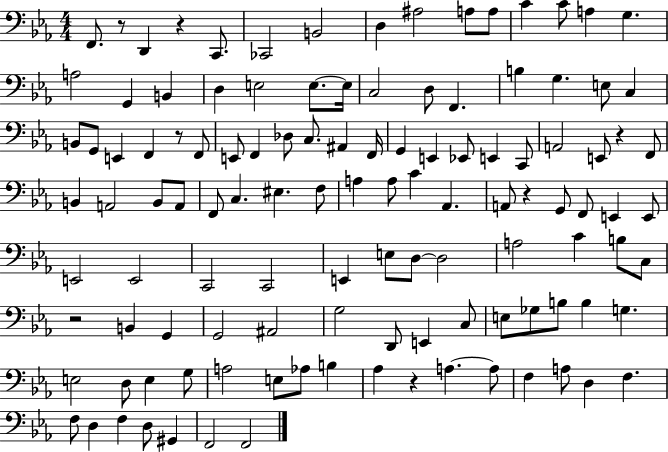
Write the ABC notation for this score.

X:1
T:
M:4/4
L:1/8
K:Eb clef=bass
F,,3/2 z D,,2 z2 C,,3/2 | _C,,4 =B,,4 | D,2 ^A,4 =A, =A, | C2 C =A,2 G,3 |
=A,4 G,,2 =B,,2 | D,2 =E,4 =E,3/2- =E,/2 | C,4 D, F,,3 | =B,2 G,3 =E, C,2 |
=B,, G,, =E,,2 F,,2 z F,, | =E,, F,,2 _D, C,3/2 ^A,,2 F,,/2 | G,,2 =E,,2 _E,, =E,,2 C,, | =A,,4 =E,, z2 F,, |
=B,,2 =A,,4 =B,, =A,, | F,, C,3 ^E,3 F, | =A,2 =A, C2 _A,,3 | =A,, z2 G,, F,, =E,,2 =E,, |
=E,,4 =E,,4 | C,,4 C,,4 | =E,,2 =E, D,- D,4 | =A,4 C2 =B, C, |
z4 =B,,2 G,,2 | G,,4 ^A,,4 | G,4 D,, =E,,2 C, | =E, _G, =B, =B,2 =G,3 |
=E,4 D, =E,2 G, | =A,4 =E, _A, =B,2 | A,2 z2 =A,3- =A, | F,2 =A, D,2 F,3 |
F, D,2 F,2 D, ^G,,2 | F,,4 F,,4 |]